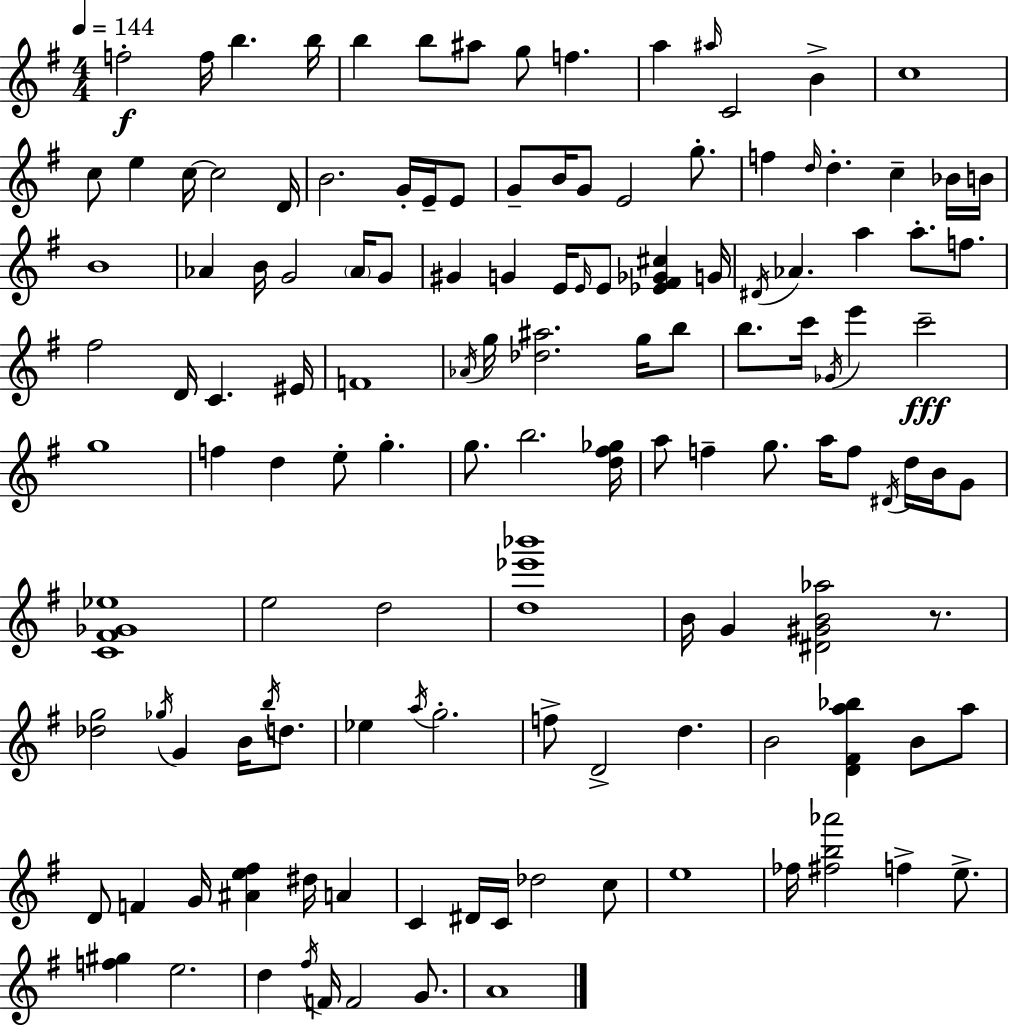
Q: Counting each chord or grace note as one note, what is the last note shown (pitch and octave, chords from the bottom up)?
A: A4